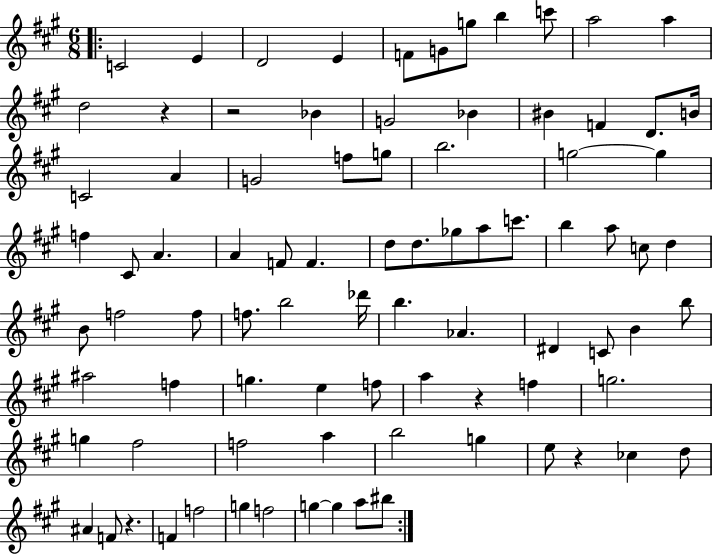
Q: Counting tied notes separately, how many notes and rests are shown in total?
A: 86